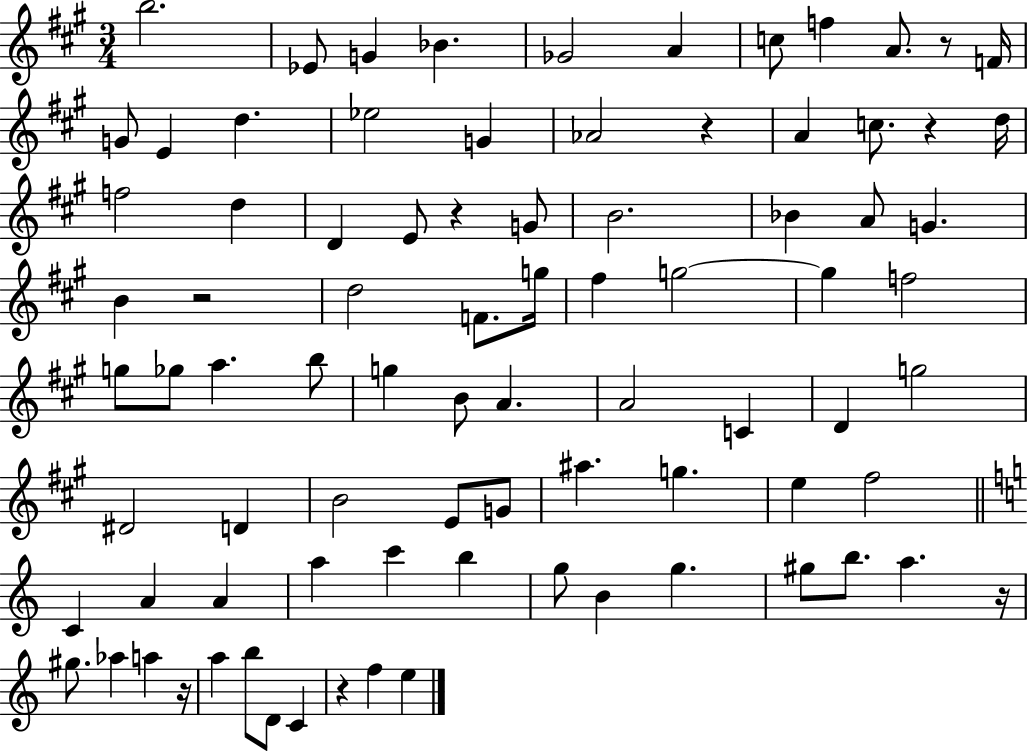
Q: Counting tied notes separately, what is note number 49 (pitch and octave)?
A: D4